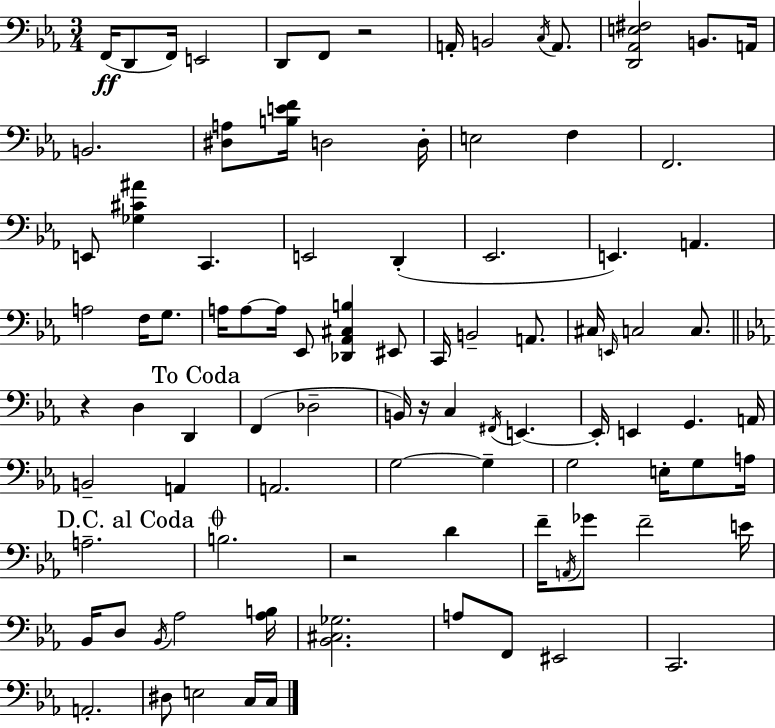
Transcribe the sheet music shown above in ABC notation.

X:1
T:
M:3/4
L:1/8
K:Cm clef=bass
(!ff!F,,/2 D,, F,,/2) =E,,4 | D,, F,, z4 | .=A,,/2 =B,,4 {/C,/2} =A,,3/2 | [D,,A,,=E,^F,]4 =B,,3/2 =A,,/2 |
=B,,6 | [^D,=A,] [=B,=EF]/2 =D,4 .=D,/2 | =E,4 F,2 | F,,6 |
=E,, [_G,^C^A]2 =C,,3 | =E,,4 (.D,,2 | E,,6 | =E,,3) =A,,3 |
=A,4 F,/2 G,3/2 | =A,/2 =A,- =A,/2 E,, [_D,,_A,,^C,=B,]2 ^E,, | C,,/2 !tenuto!=B,,4 =A,,3/2 | ^C,/2 {=E,,/2} =C,4 =C,3/2 ||
K:Eb clef=bass
z2 D,2 D,,2 "^To Coda"| (F,,2 !tenuto!_D,4 | =B,,/2) z/2 C,2 {/^F,,/2} =E,,3- | .=E,,/2 =E,,2 G,,3 =A,,/2 |
!tenuto!=B,,4 =A,,2 | =A,,6 | G,4- !tenuto!G,2 | G,4 .=E,/2 G, =A,/2 |
!tenuto!=A,6 "^D.C. al Coda"| !coda!=B,6 | z4 D2 | !tenuto!F/2 {/=A,,/2} _G !tenuto!F4 =E/2 |
B,,/2 D, {/B,,/2} A,4 [A,=B,]/2 | [B,,^C,_G,]6 | =A, F,, ^E,,4 | C,,6 |
.=A,,6 | ^D, =E,4 C,/2 C,/2 |]